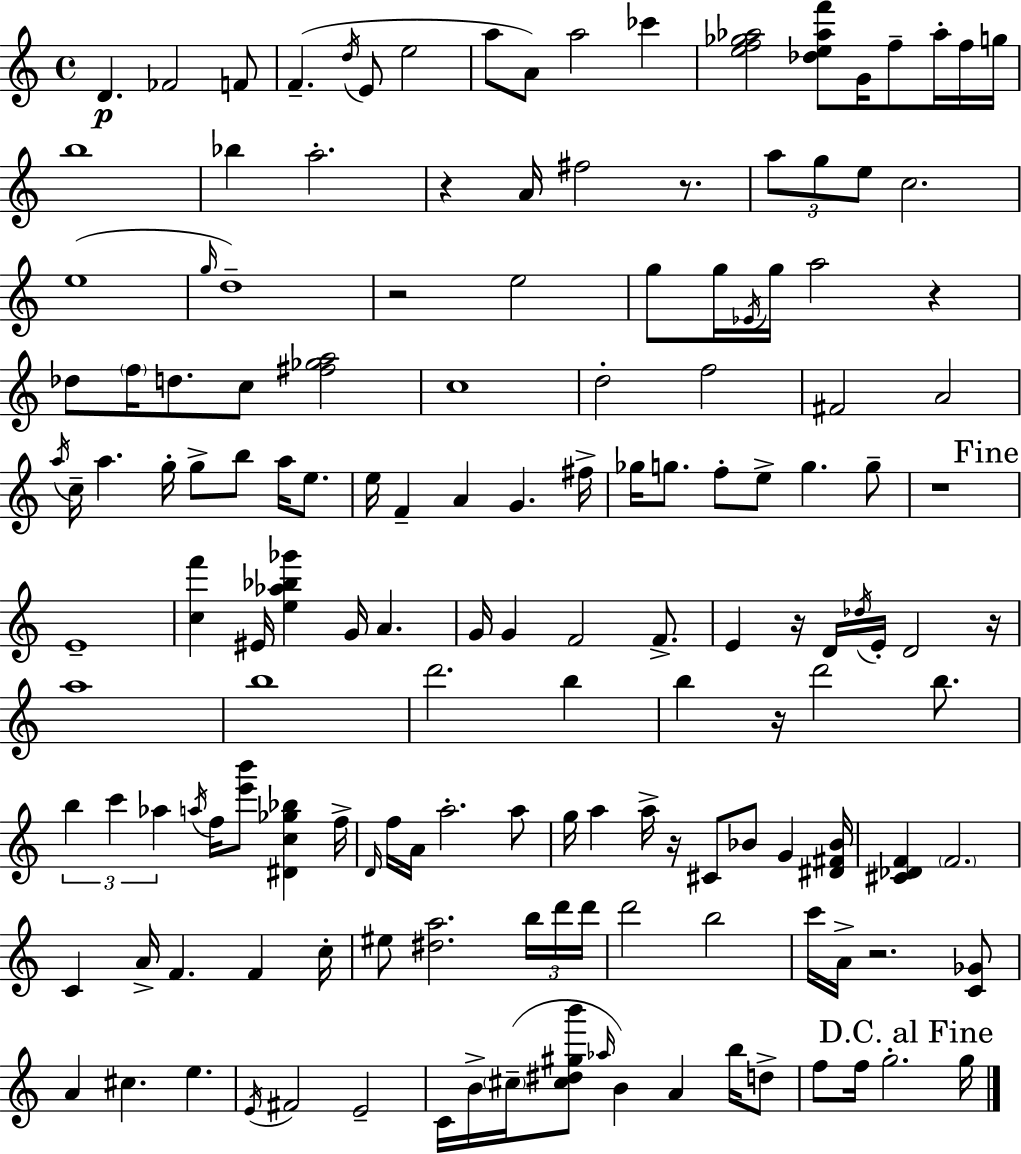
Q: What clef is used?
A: treble